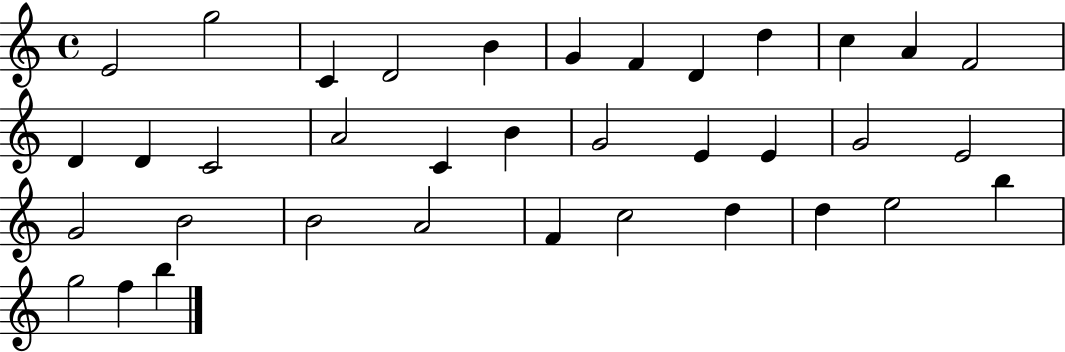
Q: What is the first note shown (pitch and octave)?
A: E4